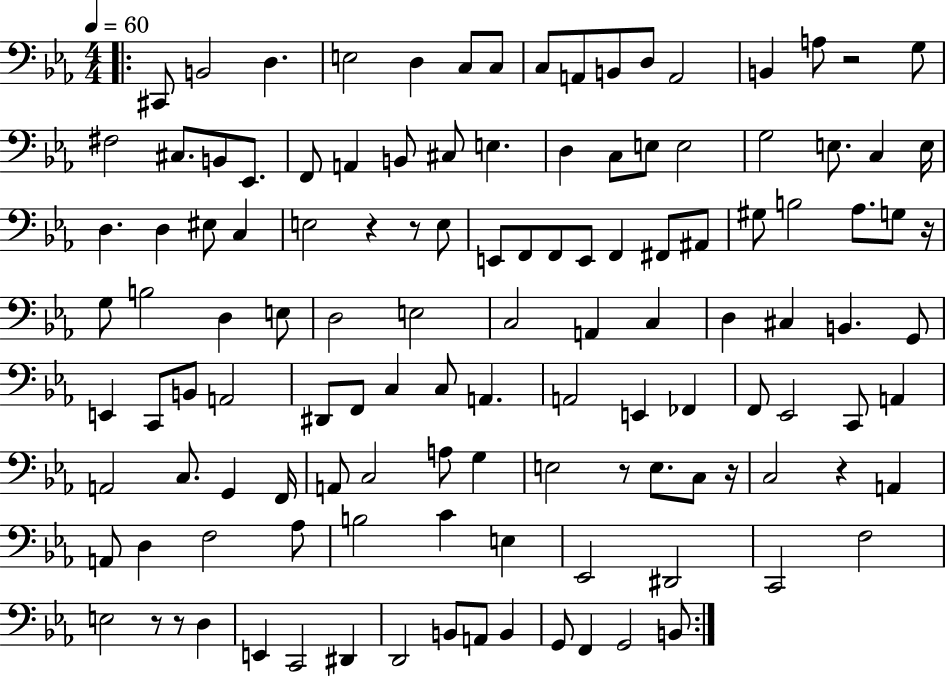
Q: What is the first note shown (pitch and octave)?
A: C#2